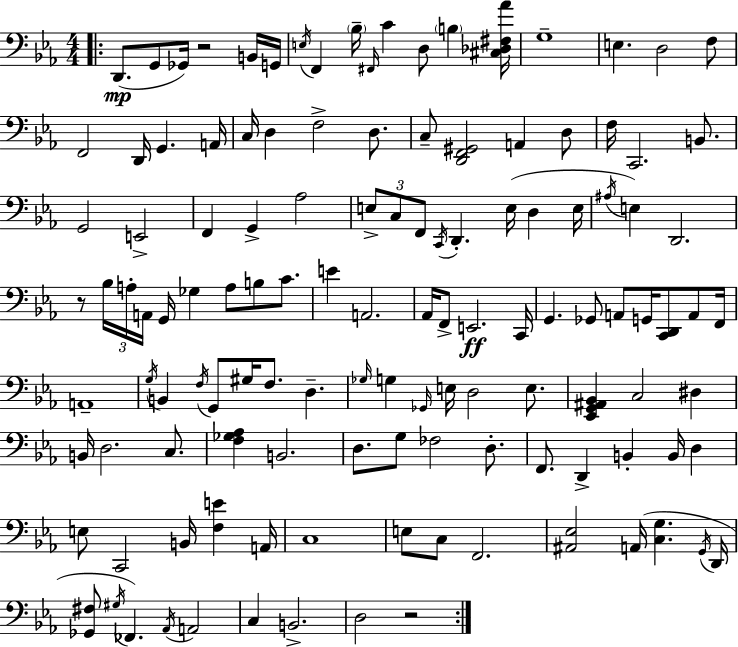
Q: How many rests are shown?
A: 3